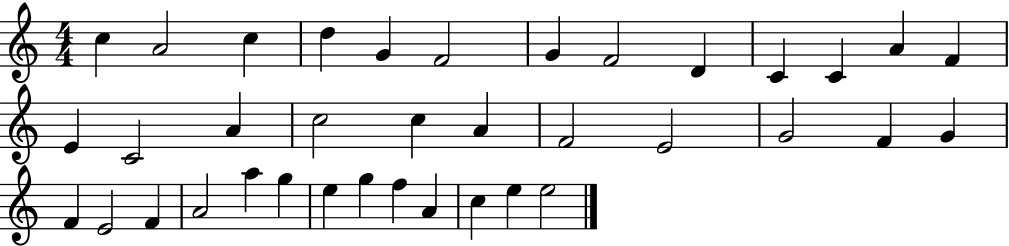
C5/q A4/h C5/q D5/q G4/q F4/h G4/q F4/h D4/q C4/q C4/q A4/q F4/q E4/q C4/h A4/q C5/h C5/q A4/q F4/h E4/h G4/h F4/q G4/q F4/q E4/h F4/q A4/h A5/q G5/q E5/q G5/q F5/q A4/q C5/q E5/q E5/h